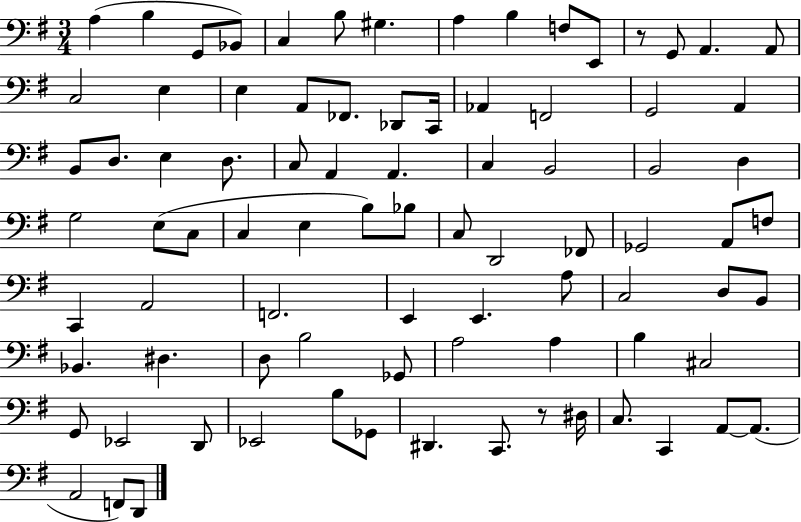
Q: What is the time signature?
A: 3/4